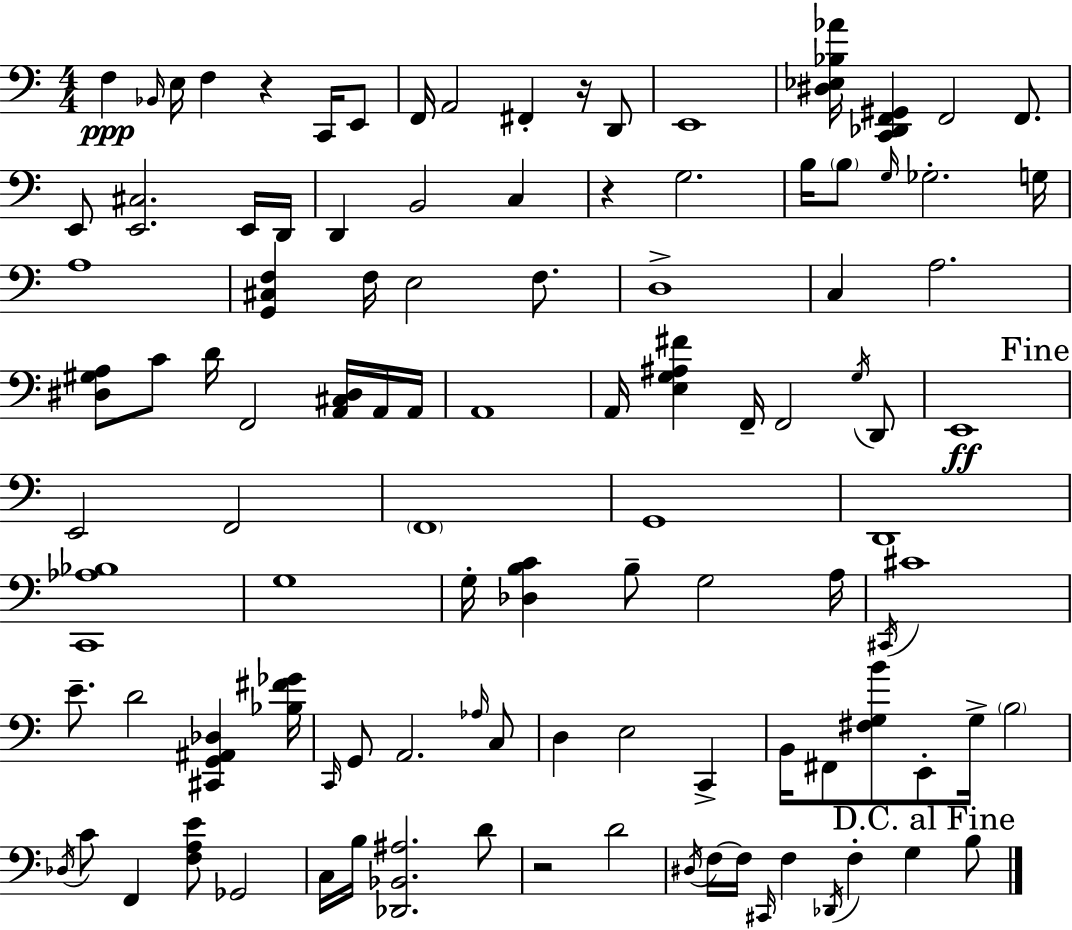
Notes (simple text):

F3/q {Bb2/s} E3/s F3/q R/q C2/s E2/e F2/s A2/h F#2/q R/s D2/e E2/w [D#3,Eb3,Bb3,Ab4]/s [C2,Db2,F2,G#2]/q F2/h F2/e. E2/e [E2,C#3]/h. E2/s D2/s D2/q B2/h C3/q R/q G3/h. B3/s B3/e {G3/s} Gb3/h. G3/s A3/w [G2,C#3,F3]/q F3/s E3/h F3/e. D3/w C3/q A3/h. [D#3,G#3,A3]/e C4/e D4/s F2/h [A2,C#3,D#3]/s A2/s A2/s A2/w A2/s [E3,G3,A#3,F#4]/q F2/s F2/h {G3/s} D2/e E2/w E2/h F2/h F2/w G2/w D2/w [C2,Ab3,Bb3]/w G3/w G3/s [Db3,B3,C4]/q B3/e G3/h A3/s {C#2/s} C#4/w E4/e. D4/h [C#2,G2,A#2,Db3]/q [Bb3,F#4,Gb4]/s {C2/s} G2/e A2/h. {Ab3/s} C3/e D3/q E3/h C2/q B2/s F#2/e [F#3,G3,B4]/e E2/e G3/s B3/h {Db3/s} C4/e F2/q [F3,A3,E4]/e Gb2/h C3/s B3/s [Db2,Bb2,A#3]/h. D4/e R/h D4/h {D#3/s} F3/s F3/s {C#2/s} F3/q {Db2/s} F3/q G3/q B3/e